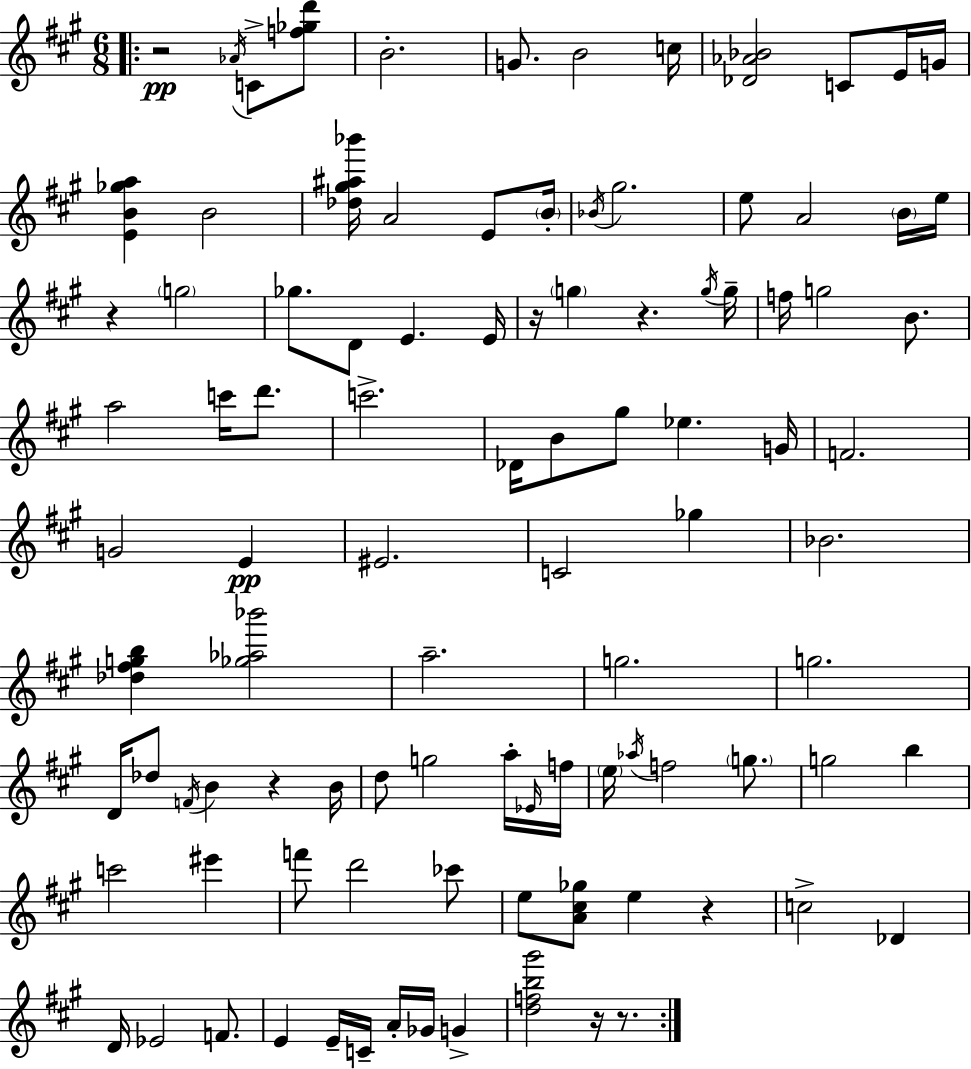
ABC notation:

X:1
T:
M:6/8
L:1/8
K:A
|: !pp!z4 {/_A/2} !accent!=C [=f_gd'] | .B6 | =G3/2 B4 =c/2 | [_D_A_B]4 =C E/2 =G/2 |
[EB_ga]2 B4 | [_dg^a_b']/2 =A4 E .=B/2 | {/_B/2} g6 | e A4 B/2 e/2 |
z2 =g4 | _g3/2 D E3 E/2 | z/2 =g2 z3 {/=g/2} !tenuto!=g/2 | =f/2 =g4 B3/2 |
a4 =c'/2 d'3/2 | !accent!=c'6 | _D/2 B g _e3 =G/2 | =F6 |
=G4 !pp!E2 | ^E6 | =C4 _g2 | _B6 |
[_df=gb]2 [_g_a_b']4 | !tenuto!a6 | =g6 | =g6 |
D/2 _d {/=F/2} B2 z2 B/2 | d =g4 .a/2 {_E/2} =f/2 | e/2 {/_a/2} =f4 =g3/2 | =g4 b2 |
=c'4 ^e'2 | =f' d'4 _c' | e [Ac_g] e2 z2 | !accent!=c4 _D2 |
D/2 _E4 =F3/2 | E2 !tenuto!E/2 !tenuto!=C/2 .A/2 _G/2 !accent!=G2 | [d=fbg']4 z/2 z3/2 :|